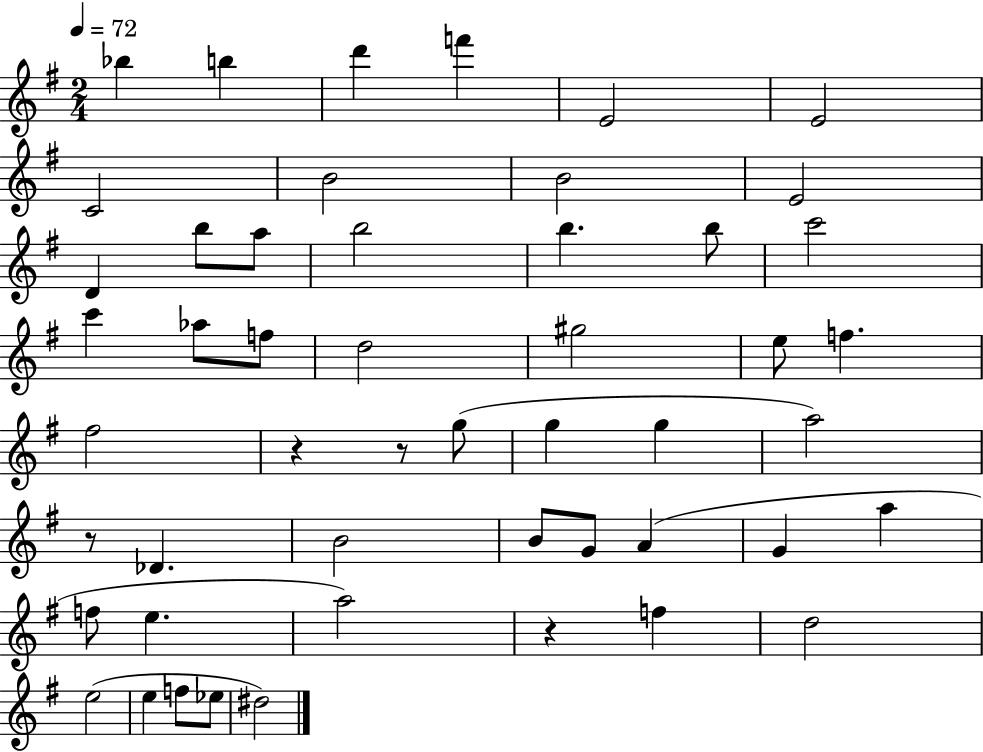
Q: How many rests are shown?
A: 4